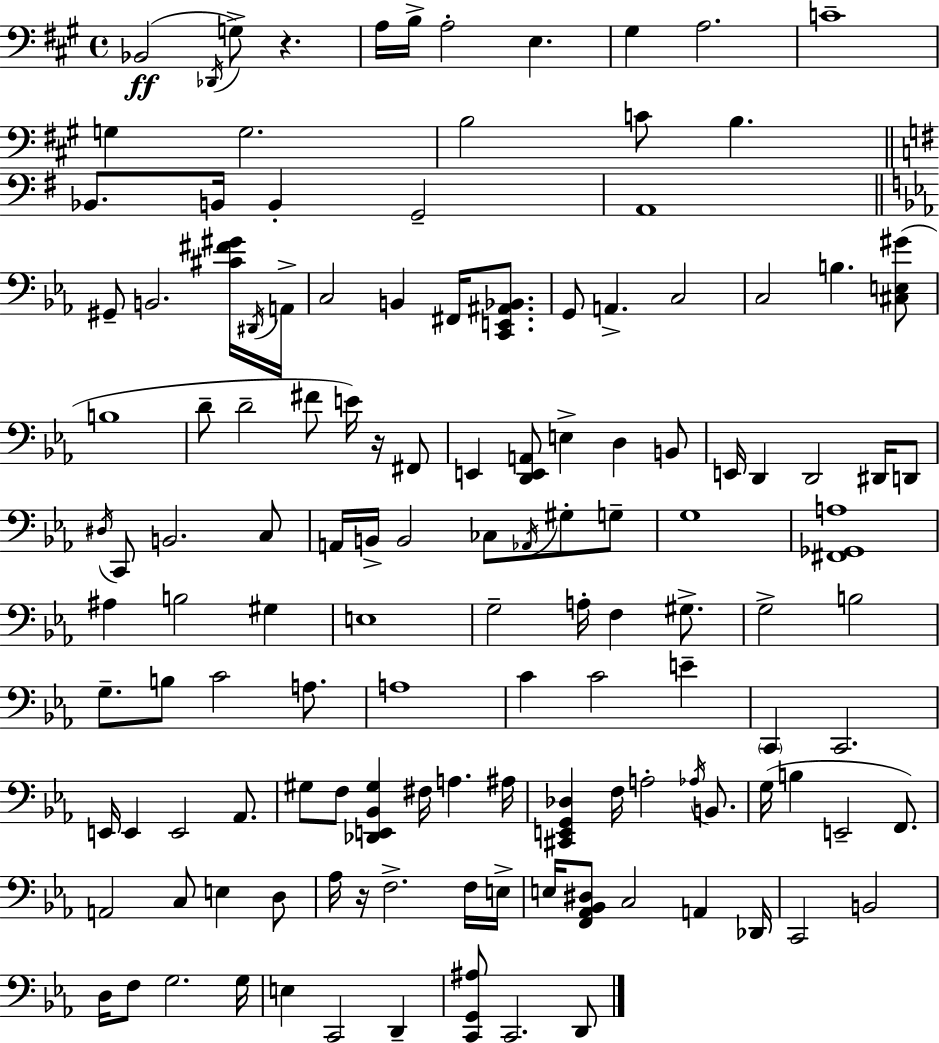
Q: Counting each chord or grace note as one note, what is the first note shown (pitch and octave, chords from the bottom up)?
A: Bb2